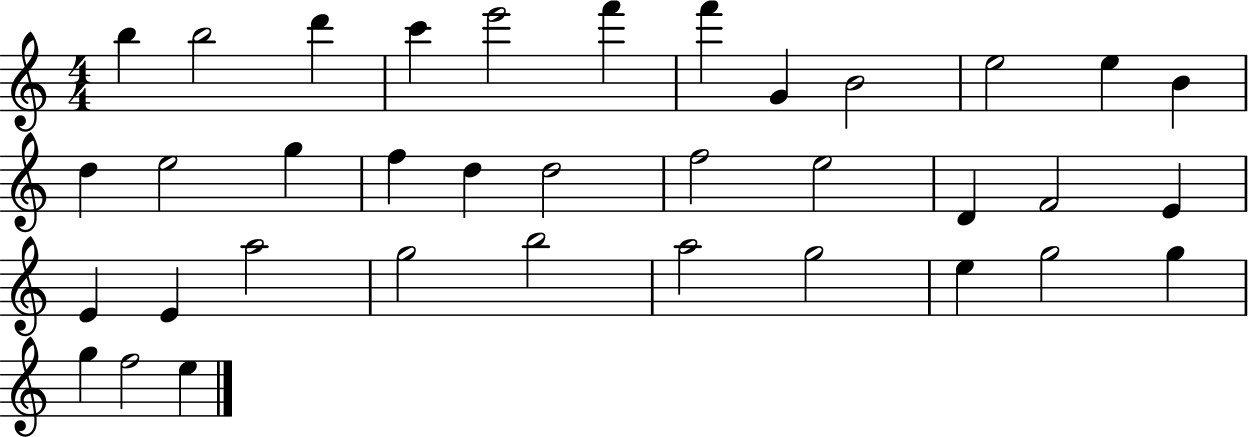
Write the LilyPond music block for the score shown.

{
  \clef treble
  \numericTimeSignature
  \time 4/4
  \key c \major
  b''4 b''2 d'''4 | c'''4 e'''2 f'''4 | f'''4 g'4 b'2 | e''2 e''4 b'4 | \break d''4 e''2 g''4 | f''4 d''4 d''2 | f''2 e''2 | d'4 f'2 e'4 | \break e'4 e'4 a''2 | g''2 b''2 | a''2 g''2 | e''4 g''2 g''4 | \break g''4 f''2 e''4 | \bar "|."
}